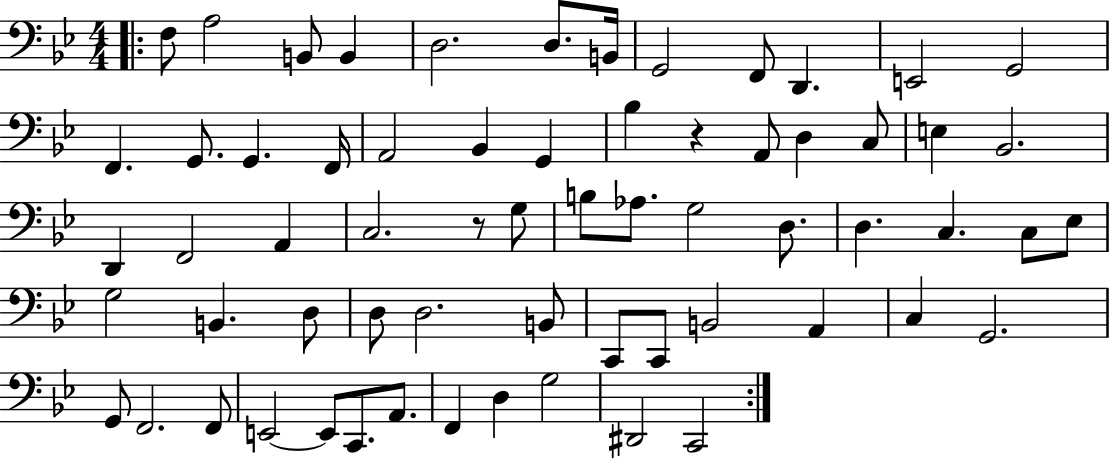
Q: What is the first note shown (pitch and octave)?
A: F3